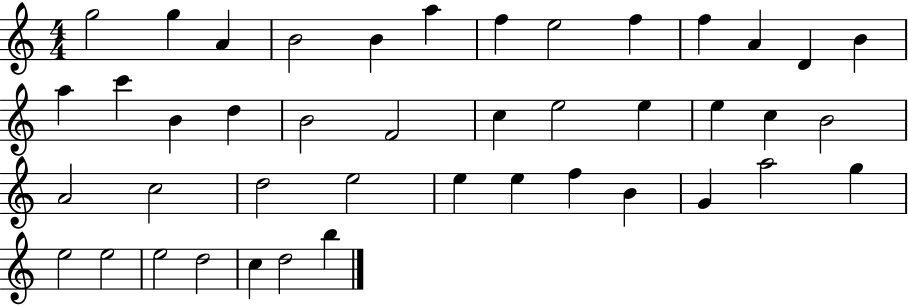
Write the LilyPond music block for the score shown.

{
  \clef treble
  \numericTimeSignature
  \time 4/4
  \key c \major
  g''2 g''4 a'4 | b'2 b'4 a''4 | f''4 e''2 f''4 | f''4 a'4 d'4 b'4 | \break a''4 c'''4 b'4 d''4 | b'2 f'2 | c''4 e''2 e''4 | e''4 c''4 b'2 | \break a'2 c''2 | d''2 e''2 | e''4 e''4 f''4 b'4 | g'4 a''2 g''4 | \break e''2 e''2 | e''2 d''2 | c''4 d''2 b''4 | \bar "|."
}